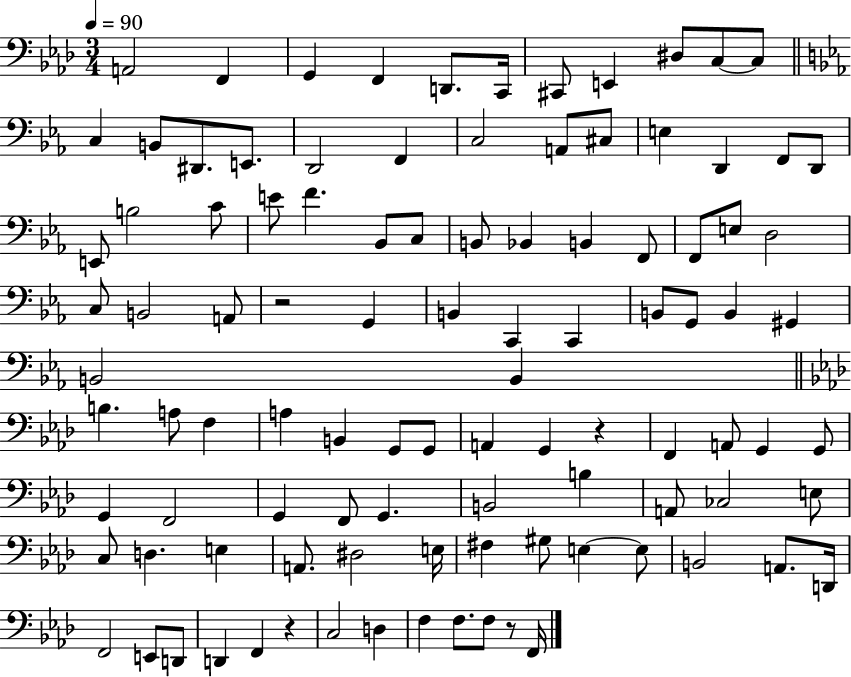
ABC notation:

X:1
T:
M:3/4
L:1/8
Q:1/4=90
K:Ab clef=bass
=A,,4 F,,2 | G,,2 F,,2 =D,,3/2 C,,/2 | ^C,, =E,,2 ^D, =C,- =C, ||
K:Eb clef=bass
C,2 =B,, ^D,,3/2 =E,,3/2 | D,,4 F,,2 | C,4 =A,, ^C, | =E,2 D,,2 F,, D,, |
=E,, =B,4 C | =E F3 B,, C, | =B,, _B,,2 =B,,2 F,, | F,, =E, D,4 |
C, =B,,4 =A,, | z4 G,,2 | =B,,2 C,,2 C,,2 | =B,, G,, =B,,2 ^G,,2 |
=B,,4 =B,,2 ||
K:Ab clef=bass
=B,3 =A, F,2 | =A,2 =B,,2 G,, G,, | =A,,2 G,,2 z2 | F,,2 =A,, G,,2 G,, |
G,,2 F,,4 | G,,2 F,, G,,3 | =B,,4 =B,2 | =A,, _C,4 =E, |
C, =D,3 =E,2 | =A,,3/2 ^D,4 =E,/2 | ^F,2 ^G, =E,2- =E, | =B,,4 =A,,3/2 =D,,/2 |
F,,4 =E,, =D,, | =D,,2 F,,2 z2 | C,4 =D,2 | F,2 F,3/2 F, z F,,/2 |]